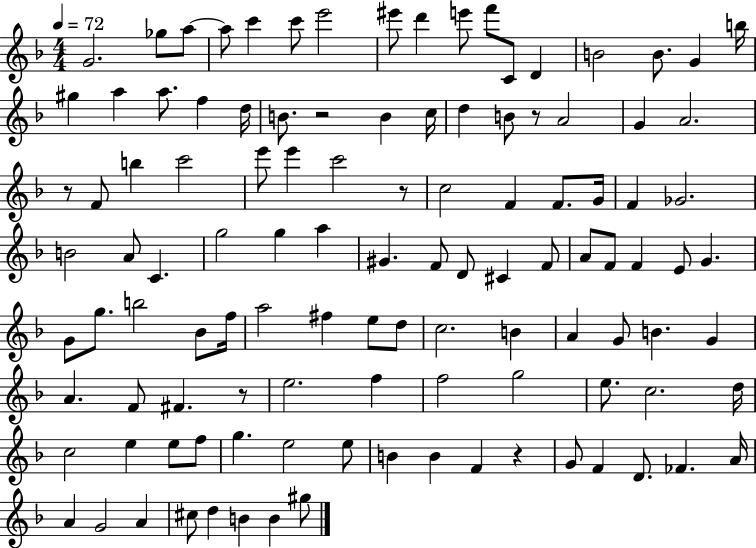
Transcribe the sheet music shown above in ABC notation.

X:1
T:
M:4/4
L:1/8
Q:1/4=72
K:F
G6 _g a- | a c'2 c' e'4 | ^e' d'2 =e' f' C D2 | =B4 =B3/2 G2 =b/2 |
^g2 a2 a3/2 f2 d/2 | =B3/2 z4 =B2 c/2 | d2 =B z A4 | G2 A6 |
z F =b2 c'4 | e' e'2 c'4 z | c4 F2 F3/2 G/2 | F2 _G6 |
=B4 A C3 | g4 g2 a2 | ^G3 F D ^C2 F | A F F2 E G3 |
G g3/2 =b4 _B f/2 | a4 ^f2 e d | c6 =B2 | A2 G =B3 G2 |
A3 F ^F3 z | e6 f2 | f4 g4 | e3/2 c6 d/2 |
c4 e2 e f | g3 e4 e | =B2 =B2 F2 z2 | G F2 D3/2 _F3 A/2 |
A2 G4 A2 | ^c d2 =B2 =B2 ^g |]